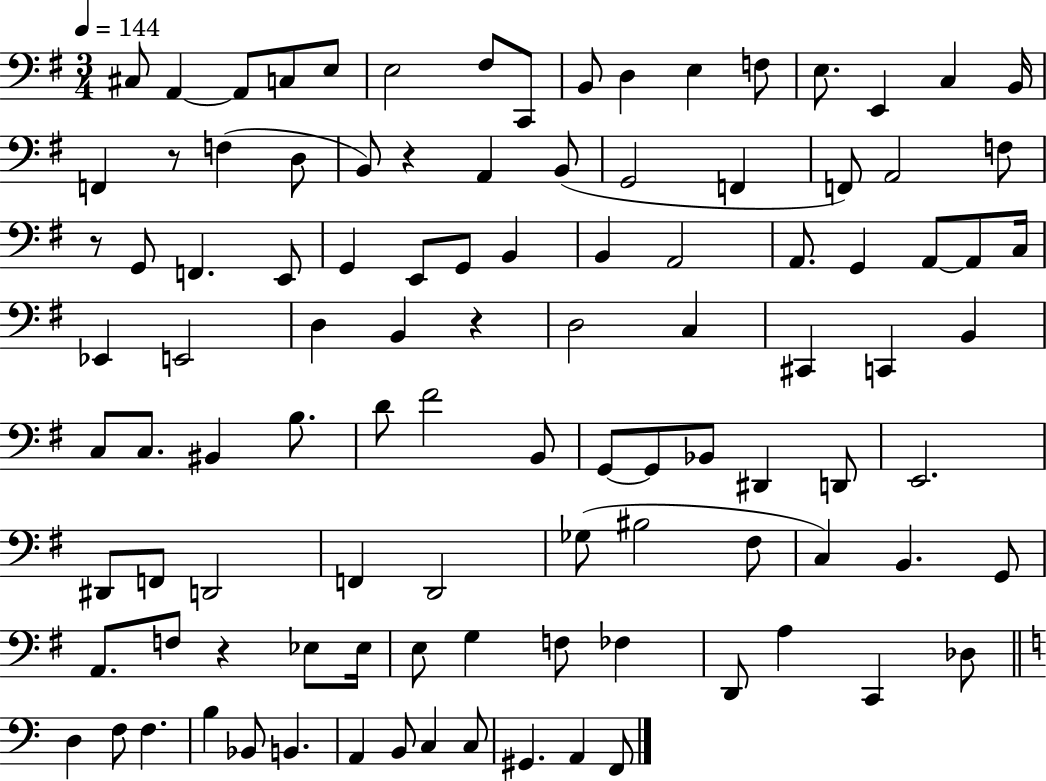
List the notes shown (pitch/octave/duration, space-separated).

C#3/e A2/q A2/e C3/e E3/e E3/h F#3/e C2/e B2/e D3/q E3/q F3/e E3/e. E2/q C3/q B2/s F2/q R/e F3/q D3/e B2/e R/q A2/q B2/e G2/h F2/q F2/e A2/h F3/e R/e G2/e F2/q. E2/e G2/q E2/e G2/e B2/q B2/q A2/h A2/e. G2/q A2/e A2/e C3/s Eb2/q E2/h D3/q B2/q R/q D3/h C3/q C#2/q C2/q B2/q C3/e C3/e. B#2/q B3/e. D4/e F#4/h B2/e G2/e G2/e Bb2/e D#2/q D2/e E2/h. D#2/e F2/e D2/h F2/q D2/h Gb3/e B#3/h F#3/e C3/q B2/q. G2/e A2/e. F3/e R/q Eb3/e Eb3/s E3/e G3/q F3/e Fb3/q D2/e A3/q C2/q Db3/e D3/q F3/e F3/q. B3/q Bb2/e B2/q. A2/q B2/e C3/q C3/e G#2/q. A2/q F2/e